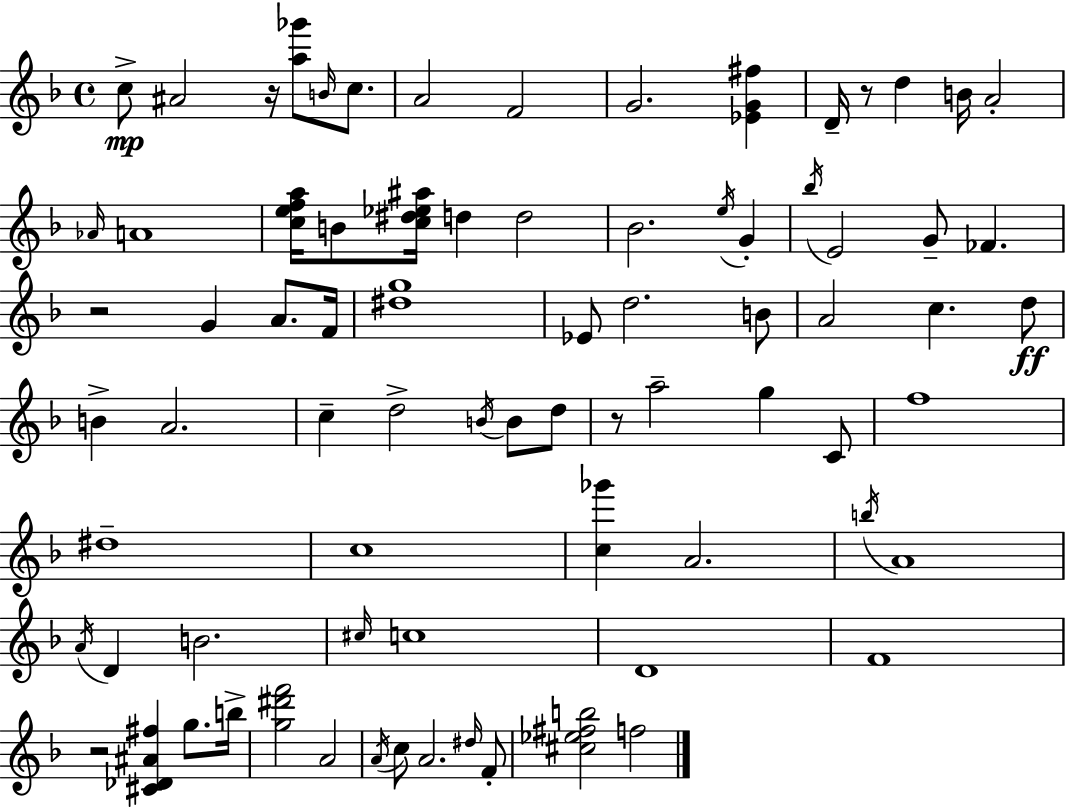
C5/e A#4/h R/s [A5,Gb6]/e {B4/s} C5/e. A4/h F4/h G4/h. [Eb4,G4,F#5]/q D4/s R/e D5/q B4/s A4/h {Ab4/s} A4/w [C5,E5,F5,A5]/s B4/e [C5,D#5,Eb5,A#5]/s D5/q D5/h Bb4/h. {E5/s} G4/q {Bb5/s} E4/h G4/e Fb4/q. R/h G4/q A4/e. F4/s [D#5,G5]/w Eb4/e D5/h. B4/e A4/h C5/q. D5/e B4/q A4/h. C5/q D5/h {B4/s} B4/e D5/e R/e A5/h G5/q C4/e F5/w D#5/w C5/w [C5,Gb6]/q A4/h. {B5/s} A4/w {A4/s} D4/q B4/h. {C#5/s} C5/w D4/w F4/w R/h [C#4,Db4,A#4,F#5]/q G5/e. B5/s [G5,D#6,F6]/h A4/h {A4/s} C5/e A4/h. {D#5/s} F4/e [C#5,Eb5,F#5,B5]/h F5/h